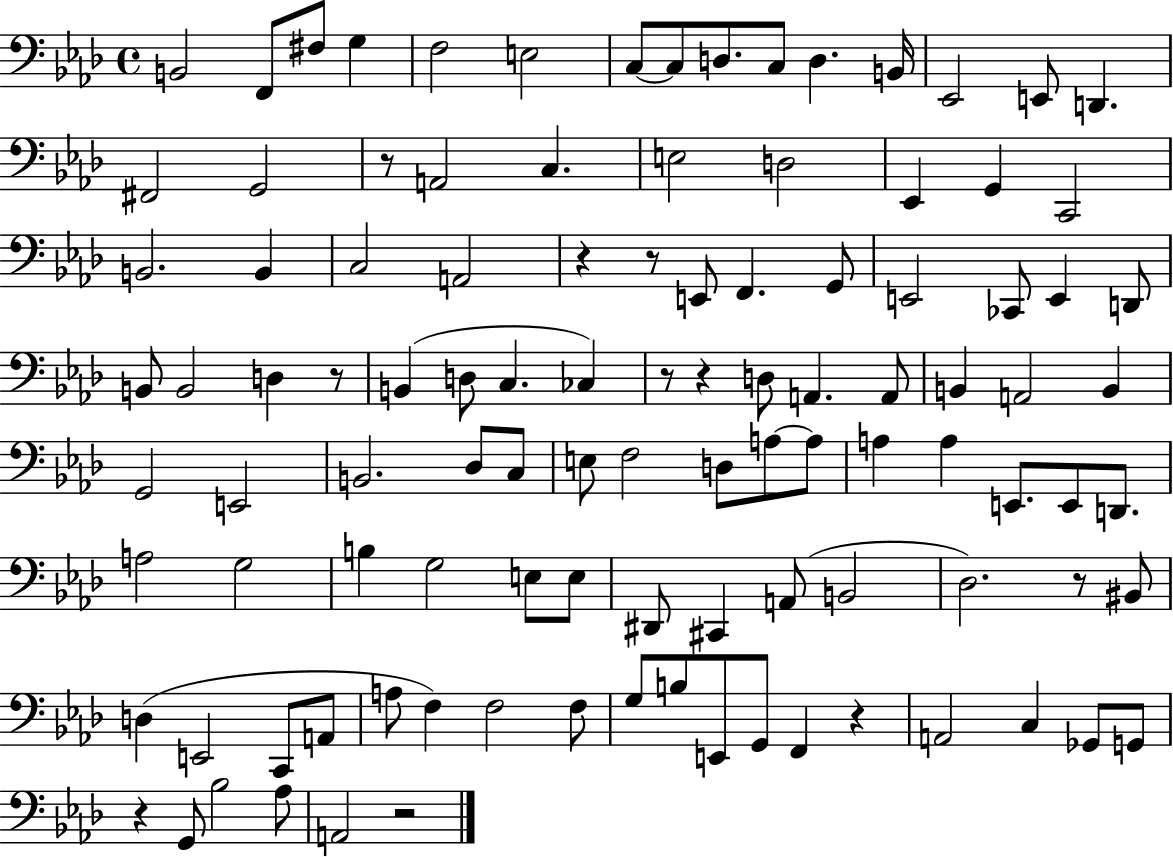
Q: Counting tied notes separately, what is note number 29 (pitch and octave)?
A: E2